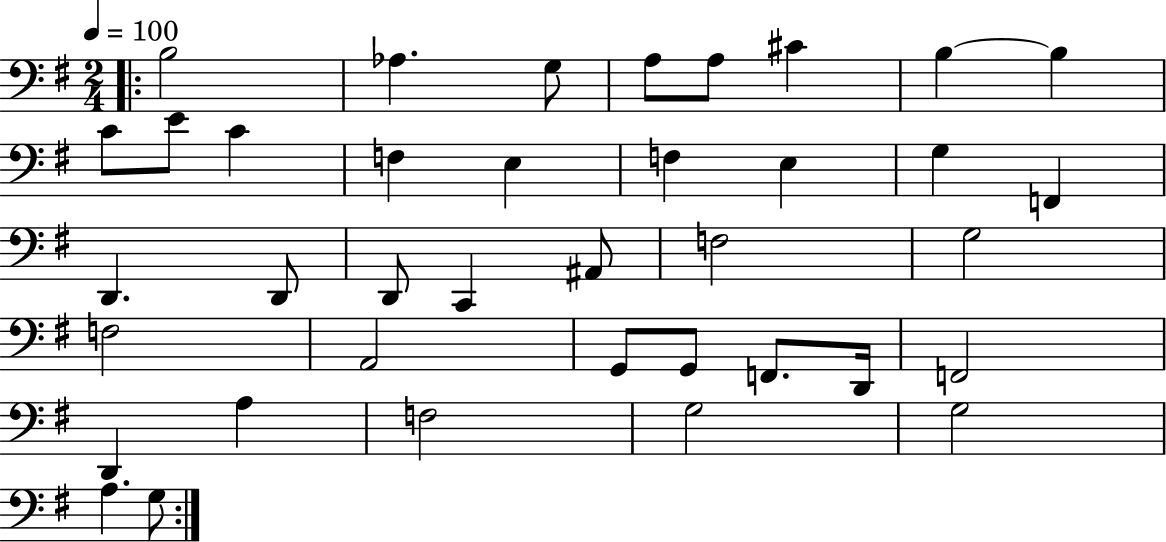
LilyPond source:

{
  \clef bass
  \numericTimeSignature
  \time 2/4
  \key g \major
  \tempo 4 = 100
  \repeat volta 2 { \bar ".|:" b2 | aes4. g8 | a8 a8 cis'4 | b4~ b4 | \break c'8 e'8 c'4 | f4 e4 | f4 e4 | g4 f,4 | \break d,4. d,8 | d,8 c,4 ais,8 | f2 | g2 | \break f2 | a,2 | g,8 g,8 f,8. d,16 | f,2 | \break d,4 a4 | f2 | g2 | g2 | \break a4. g8 | }
}